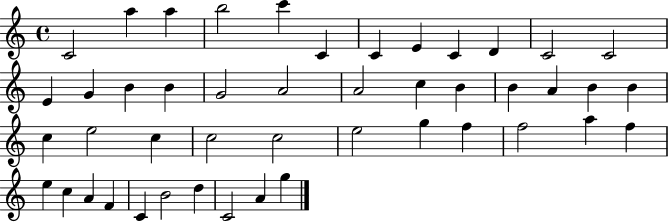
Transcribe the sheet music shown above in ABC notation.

X:1
T:
M:C
L:1/8
K:C
C4 a2 a2 | b4 c'2 C2 | C2 E2 C2 D2 | C4 C4 |
E2 G2 B2 B2 | G4 A4 | A4 c2 B2 | B2 A2 B2 B2 |
c2 e4 c2 | c4 c4 | e4 g2 f2 | f4 a2 f2 |
e2 c2 A2 F2 | C2 B4 d2 | C4 A2 g2 |]